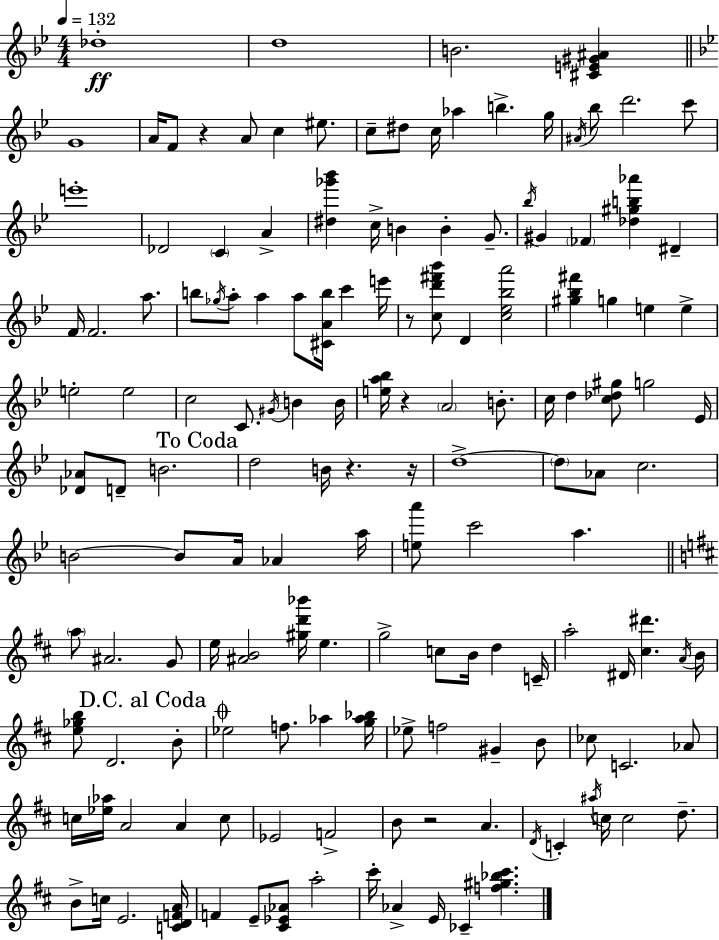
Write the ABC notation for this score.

X:1
T:
M:4/4
L:1/8
Q:1/4=132
K:Bb
!ff!._d8 | d8 | =B6 [^C=E^G^A]2 ||
K:Bb
G8 | A/2 F z2 A c2 ^e3/2 | !tenuto!c ^d c/2 _a2 !accent!=b3 g/2 | {/^A/2} b d'6 c' |
.=e'8 | _D4 C2 !accent!A2 | [^d_g'b']2 !accent!c/2 =B2 .=B2 !tenuto!=G3/2 | {/b/2} ^G2 _F2 [_d^g=b_a']2 !tenuto!^D2 |
F/2 F6 a3/2 | =b {/_g/2} .a a2 a [^CA=b]/2 =c'2 =e'/2 | z [cd'^f'b'] D2 [ceba']4 | [^gb^f']2 =g2 =e2 !accent!=e2 |
.=e4 =e4 | c4 C3/2 {/^G/2} =B2 =B/2 | [=eab]/2 z2 A4 .=B3/2 | c/2 d2 [c_d^g] =g4 E/2 |
[_D_A] !tenuto!=D =B6 "^To Coda"| d4 =B/2 z3 z/2 | !accent!d8- | d _A c6 |
=B4- =B A/2 _A2 =a/2 | [=ea'] c'4 a3 ||
K:Bm
a ^A6 G | e/2 [^AB]4 [^gd'_b']/2 e3 | !accent!g4 =c B/2 d2 !tenuto!=C/2 | .a4 ^D/2 [c^d']3 {/A/2} B/2 |
[e_gb] D6 .B "^D.C. al Coda"| !coda!_e4 =f3/2 _a2 [g_a_b]/2 | !accent!_e =f4 !tenuto!^G2 B | _c =C6 _A |
=c/2 [_e_a]/2 =A4 =A2 =c | _E4 !accent!=F4 | B z4 A3 | {/D/2} .=C2 {/^a/2} =c/2 =c4 !tenuto!d3/2 |
!accent!B =c/2 E6 [=CD=FA]/2 | =F2 !tenuto!E [C_E_A] .=a4 | .c'/2 !accent!_A2 E/2 !tenuto!_C2 [=f^g_b^c']3 |]